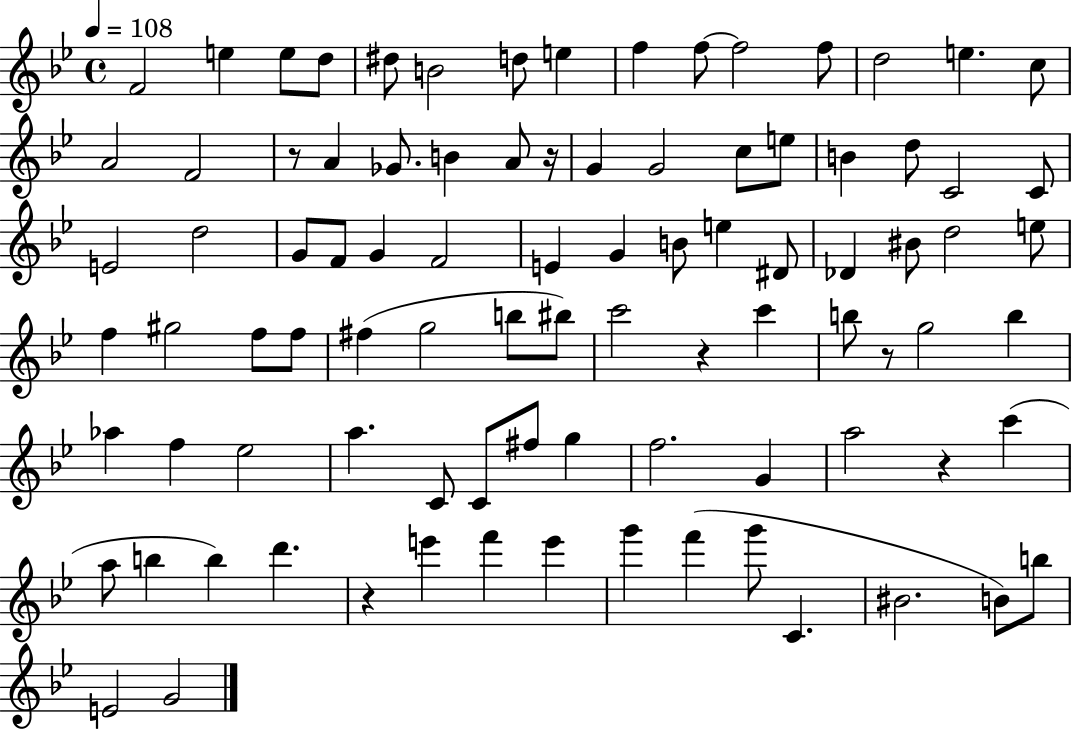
F4/h E5/q E5/e D5/e D#5/e B4/h D5/e E5/q F5/q F5/e F5/h F5/e D5/h E5/q. C5/e A4/h F4/h R/e A4/q Gb4/e. B4/q A4/e R/s G4/q G4/h C5/e E5/e B4/q D5/e C4/h C4/e E4/h D5/h G4/e F4/e G4/q F4/h E4/q G4/q B4/e E5/q D#4/e Db4/q B#4/e D5/h E5/e F5/q G#5/h F5/e F5/e F#5/q G5/h B5/e B#5/e C6/h R/q C6/q B5/e R/e G5/h B5/q Ab5/q F5/q Eb5/h A5/q. C4/e C4/e F#5/e G5/q F5/h. G4/q A5/h R/q C6/q A5/e B5/q B5/q D6/q. R/q E6/q F6/q E6/q G6/q F6/q G6/e C4/q. B#4/h. B4/e B5/e E4/h G4/h